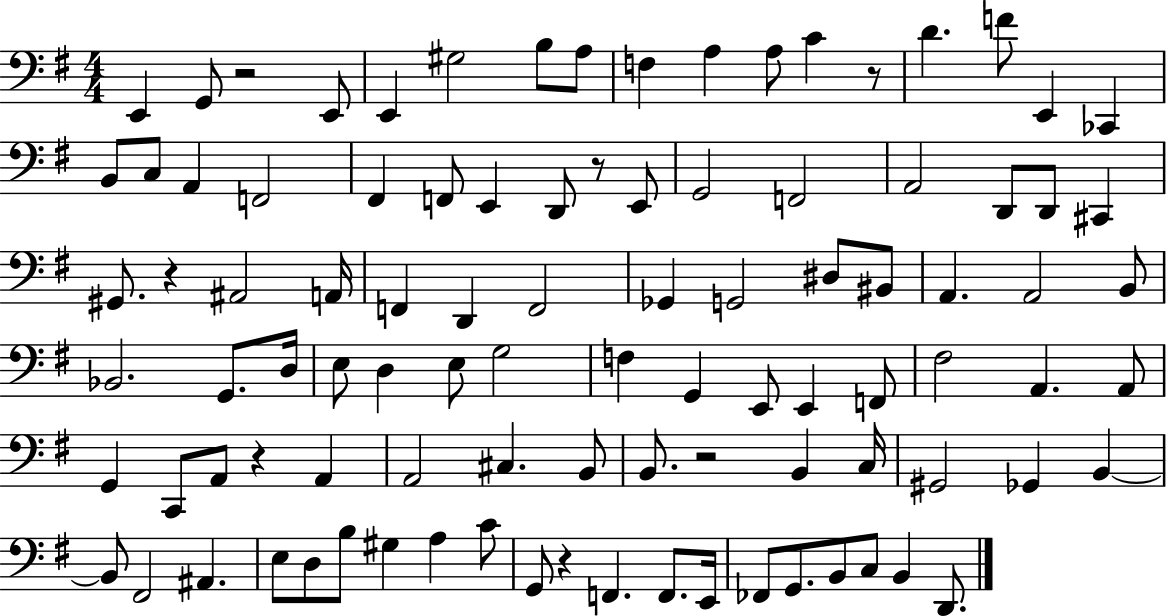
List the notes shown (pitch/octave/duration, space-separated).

E2/q G2/e R/h E2/e E2/q G#3/h B3/e A3/e F3/q A3/q A3/e C4/q R/e D4/q. F4/e E2/q Cb2/q B2/e C3/e A2/q F2/h F#2/q F2/e E2/q D2/e R/e E2/e G2/h F2/h A2/h D2/e D2/e C#2/q G#2/e. R/q A#2/h A2/s F2/q D2/q F2/h Gb2/q G2/h D#3/e B#2/e A2/q. A2/h B2/e Bb2/h. G2/e. D3/s E3/e D3/q E3/e G3/h F3/q G2/q E2/e E2/q F2/e F#3/h A2/q. A2/e G2/q C2/e A2/e R/q A2/q A2/h C#3/q. B2/e B2/e. R/h B2/q C3/s G#2/h Gb2/q B2/q B2/e F#2/h A#2/q. E3/e D3/e B3/e G#3/q A3/q C4/e G2/e R/q F2/q. F2/e. E2/s Fb2/e G2/e. B2/e C3/e B2/q D2/e.